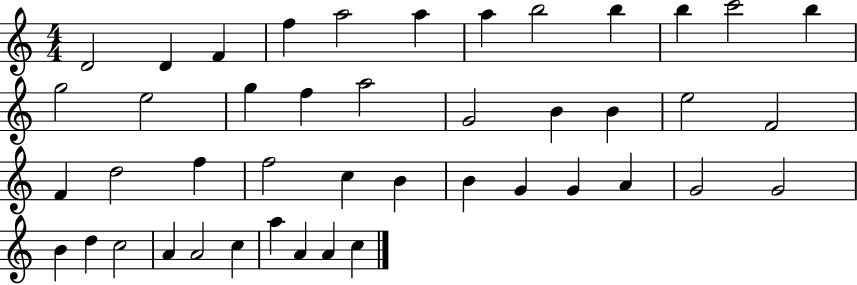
X:1
T:
M:4/4
L:1/8
K:C
D4 D2 F2 | f2 a4 a2 | a2 b4 b2 | b2 c'4 b2 |
g4 e4 | g2 f2 a4 | G4 B2 B2 | e4 F4 |
F2 d4 f2 | f4 c2 B2 | B2 G2 G2 A2 | G4 G4 |
B2 d2 c4 | A2 A4 c2 | a2 A2 A2 c2 |]